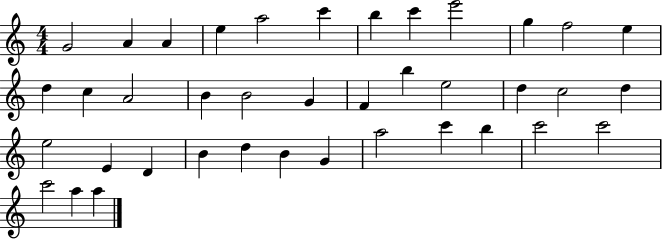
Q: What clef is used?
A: treble